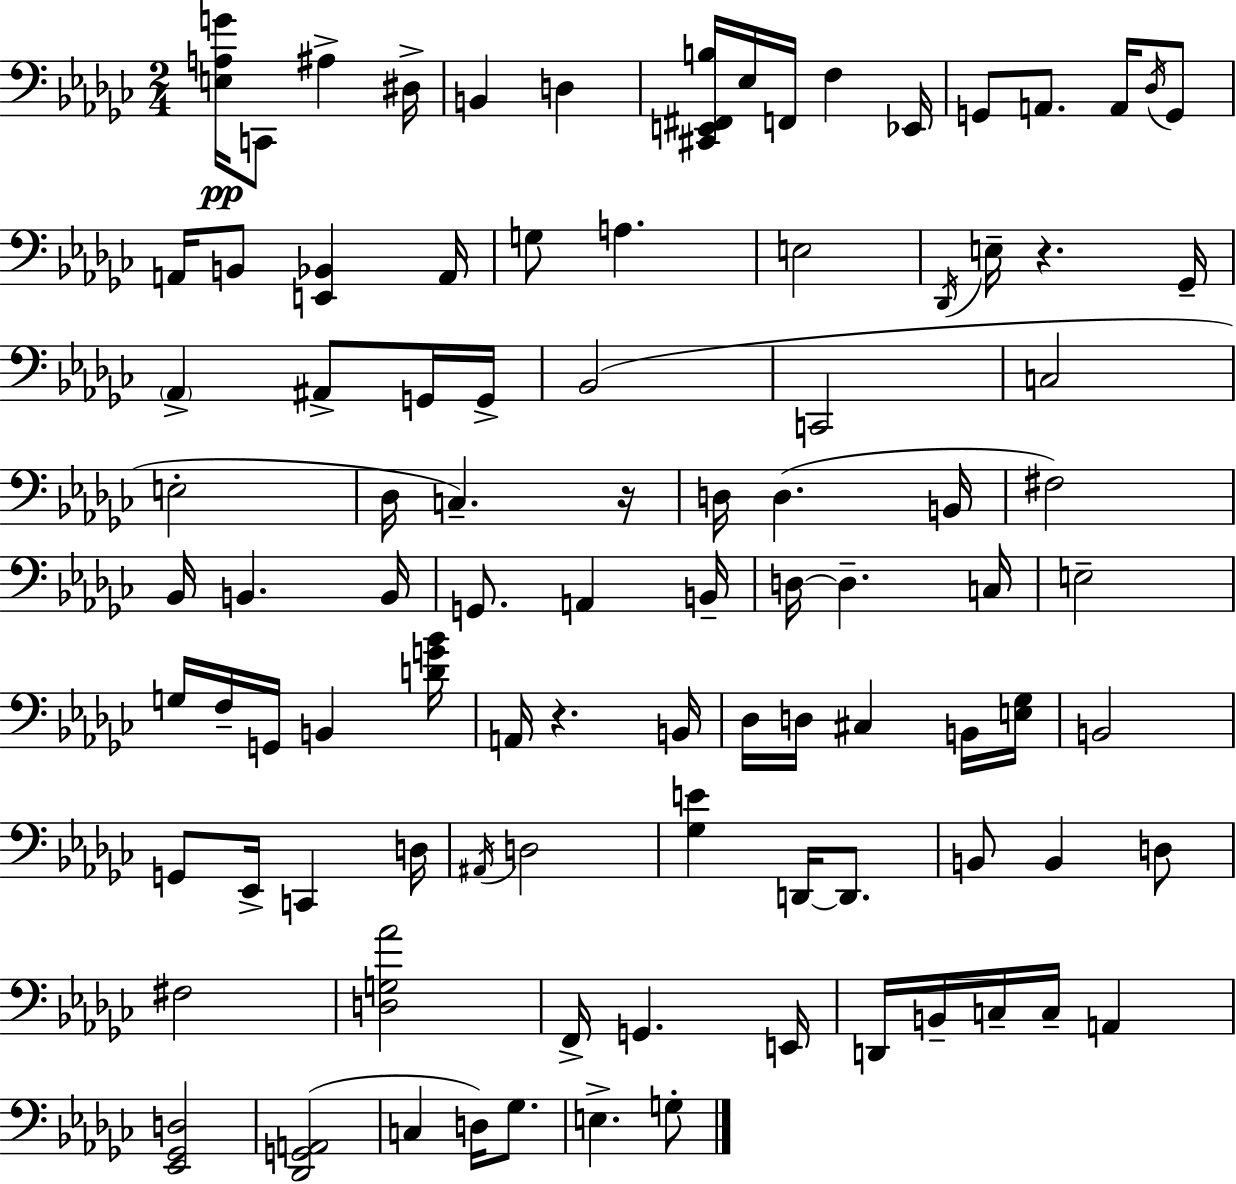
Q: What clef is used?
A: bass